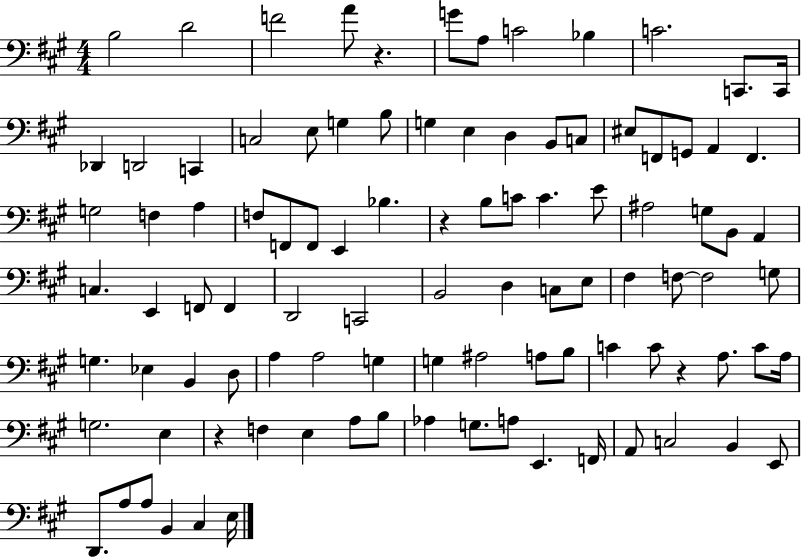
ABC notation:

X:1
T:
M:4/4
L:1/8
K:A clef=bass
B,4 D4 | =F4 A z3 | =G A, =C4 _B,2 | =C6 =C,,3/2 =C,,/2 |
_D,,2 =D,,4 =C,,2 | =C,4 E, =G,2 B, | =G,2 E,2 D,2 B,, =C, | ^E, =F,, =G,, A,,2 =F,,3 |
=G,4 =F,2 A,2 | =F, =F,, =F,, E,,2 _B,3 | z2 B, =C =C3 E | ^A,4 =G, B,, =A,,2 |
=C,3 E,,2 =F,, =F,,2 | D,,4 =C,,4 | B,,4 D,2 =C, E, | F,2 =F,- =F,4 =G, |
=G,3 _E,2 B,,2 D, | A,2 A,4 =G,2 | =G,2 ^A,4 =A, B, | =C2 =C z2 A,3/2 =C A,/2 |
=G,6 E,2 | z2 =F,2 E,2 A, B, | _A,2 =G,3/2 =A, E,,3 =F,,/2 | A,, =C,4 B,,2 E,, |
D,,3/2 A, A, B,,2 C,2 E,/2 |]